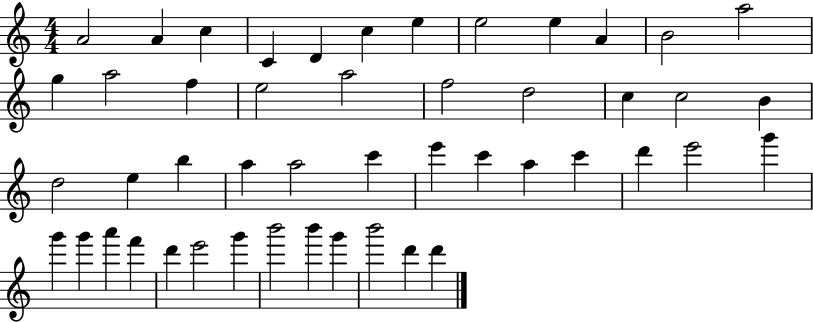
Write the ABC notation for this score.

X:1
T:
M:4/4
L:1/8
K:C
A4 A2 c2 | C2 D2 c2 e2 | e4 e2 A2 | B4 a4 |
g2 a4 f2 | e4 a4 | f4 d4 | c2 c4 B2 |
d4 e2 b2 | a2 a4 c'2 | e'2 c'2 a2 c'2 | d'2 e'4 g'2 |
g'2 g'2 a'2 f'2 | d'2 e'4 g'2 | b'4 b'2 g'2 | b'4 d'2 d'2 |]